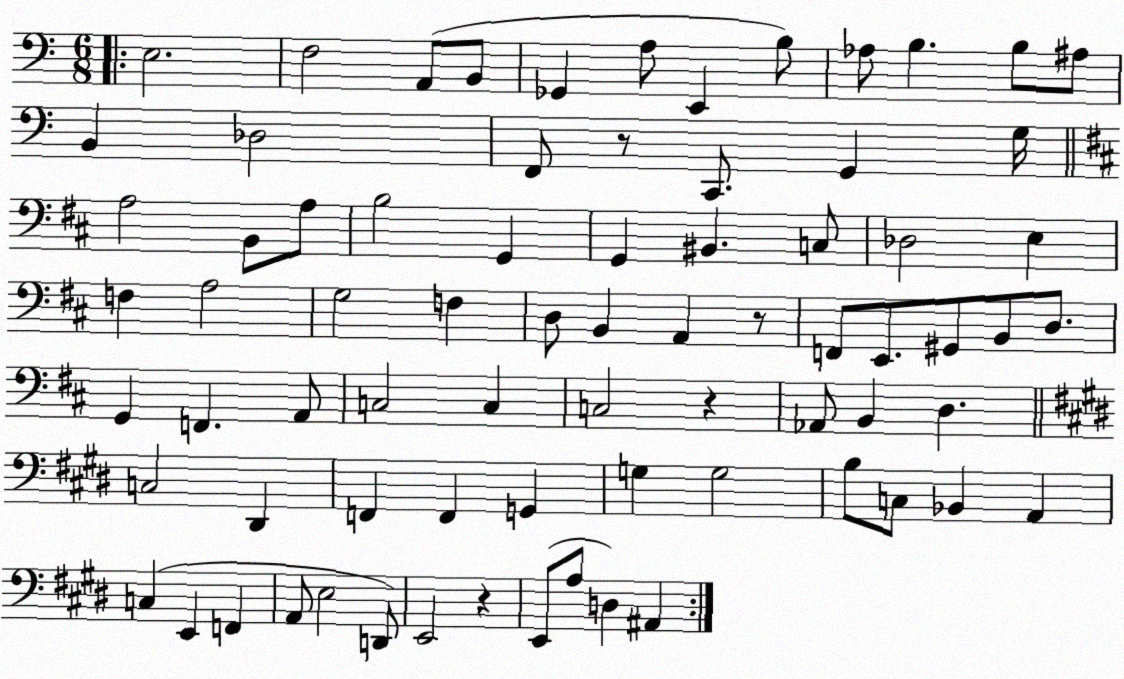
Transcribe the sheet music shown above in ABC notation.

X:1
T:
M:6/8
L:1/8
K:C clef=bass
|: E,6 | F,4 (A,, B,, | _G,,2 A, E,,2 B,) | _A, B,3 B, ^A, |
B,,2 _D,4 | F,, z C,,3/2 G,,2 G,/2 ||
K:Bm clef=bass
A,4 B,, A, | B,4 G,,2 | G,,2 ^B,,3 =C, | _D,4 E,2 |
=F,2 A,4 | G,4 =F,2 | D, B,,2 A,,2 z | =F,, E,,3/2 ^G,, B,, D,3/2 |
G,,2 =F,,3 A,, | =C,4 =C,2 | =C,4 z2 | _A,, B,,2 D,3 ||
K:E clef=bass
=C,4 D,,2 | =F,,2 =F,,2 =G,,2 | =G,2 =G,4 | B, =C, _B,,2 A,,2 |
(=C,2 E,,2 =F,,2 | A,, E,4 =D,,) | E,,4 z2 | (E,, A, =D,2) ^A,,2 :|